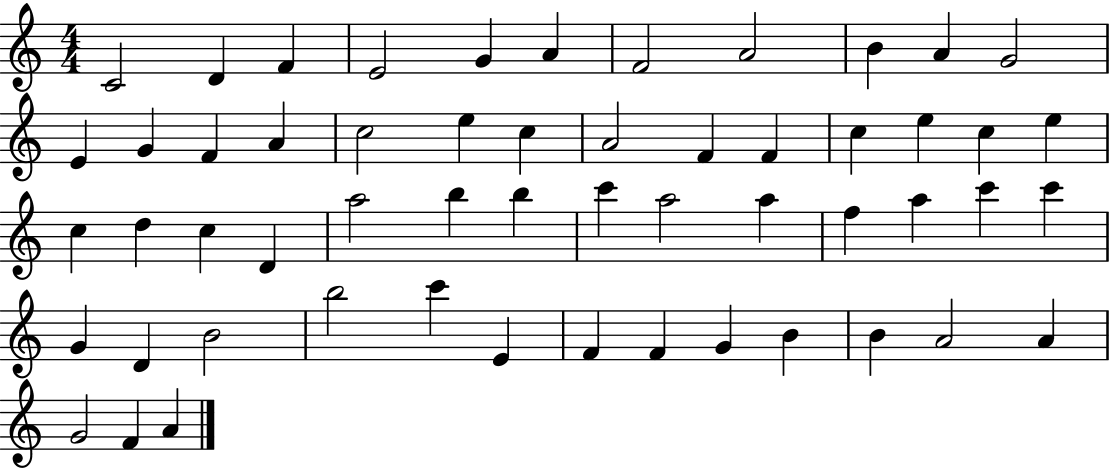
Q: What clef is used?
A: treble